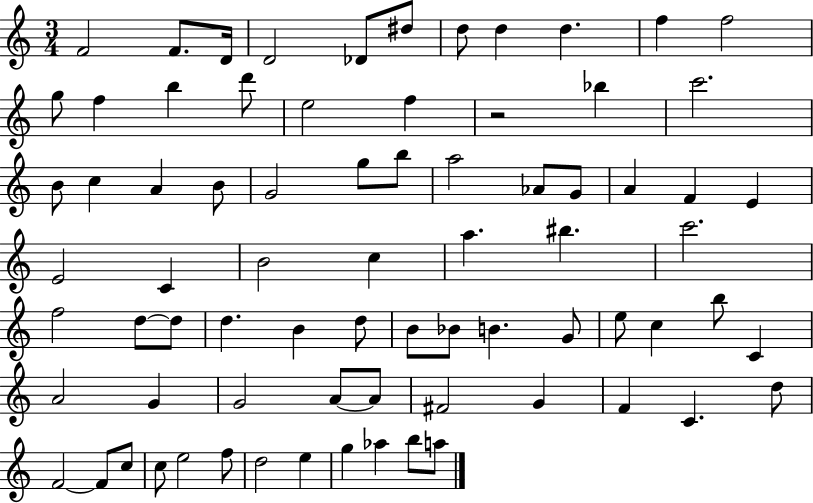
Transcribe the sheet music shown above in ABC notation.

X:1
T:
M:3/4
L:1/8
K:C
F4 F3/2 D/2 | D4 _D ^d | d d2 d3 | f2 f4 |
g f2 b2 d' | e4 f2 | z4 _b2 | c'6 |
B c2 A2 B | G4 g b | a4 _A G | A2 F2 E2 |
E4 C2 | B4 c2 | a3 ^b3 | c'6 |
f4 d- d | d3 B2 d | B _B =B3 G | e c2 b C2 |
A4 G2 | G4 A- A | ^F4 G2 | F2 C3 d |
F4- F c | c e4 f | d4 e2 | g2 _a2 b =a |]